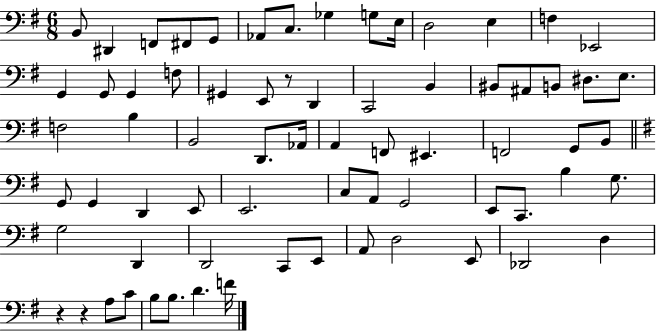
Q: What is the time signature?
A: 6/8